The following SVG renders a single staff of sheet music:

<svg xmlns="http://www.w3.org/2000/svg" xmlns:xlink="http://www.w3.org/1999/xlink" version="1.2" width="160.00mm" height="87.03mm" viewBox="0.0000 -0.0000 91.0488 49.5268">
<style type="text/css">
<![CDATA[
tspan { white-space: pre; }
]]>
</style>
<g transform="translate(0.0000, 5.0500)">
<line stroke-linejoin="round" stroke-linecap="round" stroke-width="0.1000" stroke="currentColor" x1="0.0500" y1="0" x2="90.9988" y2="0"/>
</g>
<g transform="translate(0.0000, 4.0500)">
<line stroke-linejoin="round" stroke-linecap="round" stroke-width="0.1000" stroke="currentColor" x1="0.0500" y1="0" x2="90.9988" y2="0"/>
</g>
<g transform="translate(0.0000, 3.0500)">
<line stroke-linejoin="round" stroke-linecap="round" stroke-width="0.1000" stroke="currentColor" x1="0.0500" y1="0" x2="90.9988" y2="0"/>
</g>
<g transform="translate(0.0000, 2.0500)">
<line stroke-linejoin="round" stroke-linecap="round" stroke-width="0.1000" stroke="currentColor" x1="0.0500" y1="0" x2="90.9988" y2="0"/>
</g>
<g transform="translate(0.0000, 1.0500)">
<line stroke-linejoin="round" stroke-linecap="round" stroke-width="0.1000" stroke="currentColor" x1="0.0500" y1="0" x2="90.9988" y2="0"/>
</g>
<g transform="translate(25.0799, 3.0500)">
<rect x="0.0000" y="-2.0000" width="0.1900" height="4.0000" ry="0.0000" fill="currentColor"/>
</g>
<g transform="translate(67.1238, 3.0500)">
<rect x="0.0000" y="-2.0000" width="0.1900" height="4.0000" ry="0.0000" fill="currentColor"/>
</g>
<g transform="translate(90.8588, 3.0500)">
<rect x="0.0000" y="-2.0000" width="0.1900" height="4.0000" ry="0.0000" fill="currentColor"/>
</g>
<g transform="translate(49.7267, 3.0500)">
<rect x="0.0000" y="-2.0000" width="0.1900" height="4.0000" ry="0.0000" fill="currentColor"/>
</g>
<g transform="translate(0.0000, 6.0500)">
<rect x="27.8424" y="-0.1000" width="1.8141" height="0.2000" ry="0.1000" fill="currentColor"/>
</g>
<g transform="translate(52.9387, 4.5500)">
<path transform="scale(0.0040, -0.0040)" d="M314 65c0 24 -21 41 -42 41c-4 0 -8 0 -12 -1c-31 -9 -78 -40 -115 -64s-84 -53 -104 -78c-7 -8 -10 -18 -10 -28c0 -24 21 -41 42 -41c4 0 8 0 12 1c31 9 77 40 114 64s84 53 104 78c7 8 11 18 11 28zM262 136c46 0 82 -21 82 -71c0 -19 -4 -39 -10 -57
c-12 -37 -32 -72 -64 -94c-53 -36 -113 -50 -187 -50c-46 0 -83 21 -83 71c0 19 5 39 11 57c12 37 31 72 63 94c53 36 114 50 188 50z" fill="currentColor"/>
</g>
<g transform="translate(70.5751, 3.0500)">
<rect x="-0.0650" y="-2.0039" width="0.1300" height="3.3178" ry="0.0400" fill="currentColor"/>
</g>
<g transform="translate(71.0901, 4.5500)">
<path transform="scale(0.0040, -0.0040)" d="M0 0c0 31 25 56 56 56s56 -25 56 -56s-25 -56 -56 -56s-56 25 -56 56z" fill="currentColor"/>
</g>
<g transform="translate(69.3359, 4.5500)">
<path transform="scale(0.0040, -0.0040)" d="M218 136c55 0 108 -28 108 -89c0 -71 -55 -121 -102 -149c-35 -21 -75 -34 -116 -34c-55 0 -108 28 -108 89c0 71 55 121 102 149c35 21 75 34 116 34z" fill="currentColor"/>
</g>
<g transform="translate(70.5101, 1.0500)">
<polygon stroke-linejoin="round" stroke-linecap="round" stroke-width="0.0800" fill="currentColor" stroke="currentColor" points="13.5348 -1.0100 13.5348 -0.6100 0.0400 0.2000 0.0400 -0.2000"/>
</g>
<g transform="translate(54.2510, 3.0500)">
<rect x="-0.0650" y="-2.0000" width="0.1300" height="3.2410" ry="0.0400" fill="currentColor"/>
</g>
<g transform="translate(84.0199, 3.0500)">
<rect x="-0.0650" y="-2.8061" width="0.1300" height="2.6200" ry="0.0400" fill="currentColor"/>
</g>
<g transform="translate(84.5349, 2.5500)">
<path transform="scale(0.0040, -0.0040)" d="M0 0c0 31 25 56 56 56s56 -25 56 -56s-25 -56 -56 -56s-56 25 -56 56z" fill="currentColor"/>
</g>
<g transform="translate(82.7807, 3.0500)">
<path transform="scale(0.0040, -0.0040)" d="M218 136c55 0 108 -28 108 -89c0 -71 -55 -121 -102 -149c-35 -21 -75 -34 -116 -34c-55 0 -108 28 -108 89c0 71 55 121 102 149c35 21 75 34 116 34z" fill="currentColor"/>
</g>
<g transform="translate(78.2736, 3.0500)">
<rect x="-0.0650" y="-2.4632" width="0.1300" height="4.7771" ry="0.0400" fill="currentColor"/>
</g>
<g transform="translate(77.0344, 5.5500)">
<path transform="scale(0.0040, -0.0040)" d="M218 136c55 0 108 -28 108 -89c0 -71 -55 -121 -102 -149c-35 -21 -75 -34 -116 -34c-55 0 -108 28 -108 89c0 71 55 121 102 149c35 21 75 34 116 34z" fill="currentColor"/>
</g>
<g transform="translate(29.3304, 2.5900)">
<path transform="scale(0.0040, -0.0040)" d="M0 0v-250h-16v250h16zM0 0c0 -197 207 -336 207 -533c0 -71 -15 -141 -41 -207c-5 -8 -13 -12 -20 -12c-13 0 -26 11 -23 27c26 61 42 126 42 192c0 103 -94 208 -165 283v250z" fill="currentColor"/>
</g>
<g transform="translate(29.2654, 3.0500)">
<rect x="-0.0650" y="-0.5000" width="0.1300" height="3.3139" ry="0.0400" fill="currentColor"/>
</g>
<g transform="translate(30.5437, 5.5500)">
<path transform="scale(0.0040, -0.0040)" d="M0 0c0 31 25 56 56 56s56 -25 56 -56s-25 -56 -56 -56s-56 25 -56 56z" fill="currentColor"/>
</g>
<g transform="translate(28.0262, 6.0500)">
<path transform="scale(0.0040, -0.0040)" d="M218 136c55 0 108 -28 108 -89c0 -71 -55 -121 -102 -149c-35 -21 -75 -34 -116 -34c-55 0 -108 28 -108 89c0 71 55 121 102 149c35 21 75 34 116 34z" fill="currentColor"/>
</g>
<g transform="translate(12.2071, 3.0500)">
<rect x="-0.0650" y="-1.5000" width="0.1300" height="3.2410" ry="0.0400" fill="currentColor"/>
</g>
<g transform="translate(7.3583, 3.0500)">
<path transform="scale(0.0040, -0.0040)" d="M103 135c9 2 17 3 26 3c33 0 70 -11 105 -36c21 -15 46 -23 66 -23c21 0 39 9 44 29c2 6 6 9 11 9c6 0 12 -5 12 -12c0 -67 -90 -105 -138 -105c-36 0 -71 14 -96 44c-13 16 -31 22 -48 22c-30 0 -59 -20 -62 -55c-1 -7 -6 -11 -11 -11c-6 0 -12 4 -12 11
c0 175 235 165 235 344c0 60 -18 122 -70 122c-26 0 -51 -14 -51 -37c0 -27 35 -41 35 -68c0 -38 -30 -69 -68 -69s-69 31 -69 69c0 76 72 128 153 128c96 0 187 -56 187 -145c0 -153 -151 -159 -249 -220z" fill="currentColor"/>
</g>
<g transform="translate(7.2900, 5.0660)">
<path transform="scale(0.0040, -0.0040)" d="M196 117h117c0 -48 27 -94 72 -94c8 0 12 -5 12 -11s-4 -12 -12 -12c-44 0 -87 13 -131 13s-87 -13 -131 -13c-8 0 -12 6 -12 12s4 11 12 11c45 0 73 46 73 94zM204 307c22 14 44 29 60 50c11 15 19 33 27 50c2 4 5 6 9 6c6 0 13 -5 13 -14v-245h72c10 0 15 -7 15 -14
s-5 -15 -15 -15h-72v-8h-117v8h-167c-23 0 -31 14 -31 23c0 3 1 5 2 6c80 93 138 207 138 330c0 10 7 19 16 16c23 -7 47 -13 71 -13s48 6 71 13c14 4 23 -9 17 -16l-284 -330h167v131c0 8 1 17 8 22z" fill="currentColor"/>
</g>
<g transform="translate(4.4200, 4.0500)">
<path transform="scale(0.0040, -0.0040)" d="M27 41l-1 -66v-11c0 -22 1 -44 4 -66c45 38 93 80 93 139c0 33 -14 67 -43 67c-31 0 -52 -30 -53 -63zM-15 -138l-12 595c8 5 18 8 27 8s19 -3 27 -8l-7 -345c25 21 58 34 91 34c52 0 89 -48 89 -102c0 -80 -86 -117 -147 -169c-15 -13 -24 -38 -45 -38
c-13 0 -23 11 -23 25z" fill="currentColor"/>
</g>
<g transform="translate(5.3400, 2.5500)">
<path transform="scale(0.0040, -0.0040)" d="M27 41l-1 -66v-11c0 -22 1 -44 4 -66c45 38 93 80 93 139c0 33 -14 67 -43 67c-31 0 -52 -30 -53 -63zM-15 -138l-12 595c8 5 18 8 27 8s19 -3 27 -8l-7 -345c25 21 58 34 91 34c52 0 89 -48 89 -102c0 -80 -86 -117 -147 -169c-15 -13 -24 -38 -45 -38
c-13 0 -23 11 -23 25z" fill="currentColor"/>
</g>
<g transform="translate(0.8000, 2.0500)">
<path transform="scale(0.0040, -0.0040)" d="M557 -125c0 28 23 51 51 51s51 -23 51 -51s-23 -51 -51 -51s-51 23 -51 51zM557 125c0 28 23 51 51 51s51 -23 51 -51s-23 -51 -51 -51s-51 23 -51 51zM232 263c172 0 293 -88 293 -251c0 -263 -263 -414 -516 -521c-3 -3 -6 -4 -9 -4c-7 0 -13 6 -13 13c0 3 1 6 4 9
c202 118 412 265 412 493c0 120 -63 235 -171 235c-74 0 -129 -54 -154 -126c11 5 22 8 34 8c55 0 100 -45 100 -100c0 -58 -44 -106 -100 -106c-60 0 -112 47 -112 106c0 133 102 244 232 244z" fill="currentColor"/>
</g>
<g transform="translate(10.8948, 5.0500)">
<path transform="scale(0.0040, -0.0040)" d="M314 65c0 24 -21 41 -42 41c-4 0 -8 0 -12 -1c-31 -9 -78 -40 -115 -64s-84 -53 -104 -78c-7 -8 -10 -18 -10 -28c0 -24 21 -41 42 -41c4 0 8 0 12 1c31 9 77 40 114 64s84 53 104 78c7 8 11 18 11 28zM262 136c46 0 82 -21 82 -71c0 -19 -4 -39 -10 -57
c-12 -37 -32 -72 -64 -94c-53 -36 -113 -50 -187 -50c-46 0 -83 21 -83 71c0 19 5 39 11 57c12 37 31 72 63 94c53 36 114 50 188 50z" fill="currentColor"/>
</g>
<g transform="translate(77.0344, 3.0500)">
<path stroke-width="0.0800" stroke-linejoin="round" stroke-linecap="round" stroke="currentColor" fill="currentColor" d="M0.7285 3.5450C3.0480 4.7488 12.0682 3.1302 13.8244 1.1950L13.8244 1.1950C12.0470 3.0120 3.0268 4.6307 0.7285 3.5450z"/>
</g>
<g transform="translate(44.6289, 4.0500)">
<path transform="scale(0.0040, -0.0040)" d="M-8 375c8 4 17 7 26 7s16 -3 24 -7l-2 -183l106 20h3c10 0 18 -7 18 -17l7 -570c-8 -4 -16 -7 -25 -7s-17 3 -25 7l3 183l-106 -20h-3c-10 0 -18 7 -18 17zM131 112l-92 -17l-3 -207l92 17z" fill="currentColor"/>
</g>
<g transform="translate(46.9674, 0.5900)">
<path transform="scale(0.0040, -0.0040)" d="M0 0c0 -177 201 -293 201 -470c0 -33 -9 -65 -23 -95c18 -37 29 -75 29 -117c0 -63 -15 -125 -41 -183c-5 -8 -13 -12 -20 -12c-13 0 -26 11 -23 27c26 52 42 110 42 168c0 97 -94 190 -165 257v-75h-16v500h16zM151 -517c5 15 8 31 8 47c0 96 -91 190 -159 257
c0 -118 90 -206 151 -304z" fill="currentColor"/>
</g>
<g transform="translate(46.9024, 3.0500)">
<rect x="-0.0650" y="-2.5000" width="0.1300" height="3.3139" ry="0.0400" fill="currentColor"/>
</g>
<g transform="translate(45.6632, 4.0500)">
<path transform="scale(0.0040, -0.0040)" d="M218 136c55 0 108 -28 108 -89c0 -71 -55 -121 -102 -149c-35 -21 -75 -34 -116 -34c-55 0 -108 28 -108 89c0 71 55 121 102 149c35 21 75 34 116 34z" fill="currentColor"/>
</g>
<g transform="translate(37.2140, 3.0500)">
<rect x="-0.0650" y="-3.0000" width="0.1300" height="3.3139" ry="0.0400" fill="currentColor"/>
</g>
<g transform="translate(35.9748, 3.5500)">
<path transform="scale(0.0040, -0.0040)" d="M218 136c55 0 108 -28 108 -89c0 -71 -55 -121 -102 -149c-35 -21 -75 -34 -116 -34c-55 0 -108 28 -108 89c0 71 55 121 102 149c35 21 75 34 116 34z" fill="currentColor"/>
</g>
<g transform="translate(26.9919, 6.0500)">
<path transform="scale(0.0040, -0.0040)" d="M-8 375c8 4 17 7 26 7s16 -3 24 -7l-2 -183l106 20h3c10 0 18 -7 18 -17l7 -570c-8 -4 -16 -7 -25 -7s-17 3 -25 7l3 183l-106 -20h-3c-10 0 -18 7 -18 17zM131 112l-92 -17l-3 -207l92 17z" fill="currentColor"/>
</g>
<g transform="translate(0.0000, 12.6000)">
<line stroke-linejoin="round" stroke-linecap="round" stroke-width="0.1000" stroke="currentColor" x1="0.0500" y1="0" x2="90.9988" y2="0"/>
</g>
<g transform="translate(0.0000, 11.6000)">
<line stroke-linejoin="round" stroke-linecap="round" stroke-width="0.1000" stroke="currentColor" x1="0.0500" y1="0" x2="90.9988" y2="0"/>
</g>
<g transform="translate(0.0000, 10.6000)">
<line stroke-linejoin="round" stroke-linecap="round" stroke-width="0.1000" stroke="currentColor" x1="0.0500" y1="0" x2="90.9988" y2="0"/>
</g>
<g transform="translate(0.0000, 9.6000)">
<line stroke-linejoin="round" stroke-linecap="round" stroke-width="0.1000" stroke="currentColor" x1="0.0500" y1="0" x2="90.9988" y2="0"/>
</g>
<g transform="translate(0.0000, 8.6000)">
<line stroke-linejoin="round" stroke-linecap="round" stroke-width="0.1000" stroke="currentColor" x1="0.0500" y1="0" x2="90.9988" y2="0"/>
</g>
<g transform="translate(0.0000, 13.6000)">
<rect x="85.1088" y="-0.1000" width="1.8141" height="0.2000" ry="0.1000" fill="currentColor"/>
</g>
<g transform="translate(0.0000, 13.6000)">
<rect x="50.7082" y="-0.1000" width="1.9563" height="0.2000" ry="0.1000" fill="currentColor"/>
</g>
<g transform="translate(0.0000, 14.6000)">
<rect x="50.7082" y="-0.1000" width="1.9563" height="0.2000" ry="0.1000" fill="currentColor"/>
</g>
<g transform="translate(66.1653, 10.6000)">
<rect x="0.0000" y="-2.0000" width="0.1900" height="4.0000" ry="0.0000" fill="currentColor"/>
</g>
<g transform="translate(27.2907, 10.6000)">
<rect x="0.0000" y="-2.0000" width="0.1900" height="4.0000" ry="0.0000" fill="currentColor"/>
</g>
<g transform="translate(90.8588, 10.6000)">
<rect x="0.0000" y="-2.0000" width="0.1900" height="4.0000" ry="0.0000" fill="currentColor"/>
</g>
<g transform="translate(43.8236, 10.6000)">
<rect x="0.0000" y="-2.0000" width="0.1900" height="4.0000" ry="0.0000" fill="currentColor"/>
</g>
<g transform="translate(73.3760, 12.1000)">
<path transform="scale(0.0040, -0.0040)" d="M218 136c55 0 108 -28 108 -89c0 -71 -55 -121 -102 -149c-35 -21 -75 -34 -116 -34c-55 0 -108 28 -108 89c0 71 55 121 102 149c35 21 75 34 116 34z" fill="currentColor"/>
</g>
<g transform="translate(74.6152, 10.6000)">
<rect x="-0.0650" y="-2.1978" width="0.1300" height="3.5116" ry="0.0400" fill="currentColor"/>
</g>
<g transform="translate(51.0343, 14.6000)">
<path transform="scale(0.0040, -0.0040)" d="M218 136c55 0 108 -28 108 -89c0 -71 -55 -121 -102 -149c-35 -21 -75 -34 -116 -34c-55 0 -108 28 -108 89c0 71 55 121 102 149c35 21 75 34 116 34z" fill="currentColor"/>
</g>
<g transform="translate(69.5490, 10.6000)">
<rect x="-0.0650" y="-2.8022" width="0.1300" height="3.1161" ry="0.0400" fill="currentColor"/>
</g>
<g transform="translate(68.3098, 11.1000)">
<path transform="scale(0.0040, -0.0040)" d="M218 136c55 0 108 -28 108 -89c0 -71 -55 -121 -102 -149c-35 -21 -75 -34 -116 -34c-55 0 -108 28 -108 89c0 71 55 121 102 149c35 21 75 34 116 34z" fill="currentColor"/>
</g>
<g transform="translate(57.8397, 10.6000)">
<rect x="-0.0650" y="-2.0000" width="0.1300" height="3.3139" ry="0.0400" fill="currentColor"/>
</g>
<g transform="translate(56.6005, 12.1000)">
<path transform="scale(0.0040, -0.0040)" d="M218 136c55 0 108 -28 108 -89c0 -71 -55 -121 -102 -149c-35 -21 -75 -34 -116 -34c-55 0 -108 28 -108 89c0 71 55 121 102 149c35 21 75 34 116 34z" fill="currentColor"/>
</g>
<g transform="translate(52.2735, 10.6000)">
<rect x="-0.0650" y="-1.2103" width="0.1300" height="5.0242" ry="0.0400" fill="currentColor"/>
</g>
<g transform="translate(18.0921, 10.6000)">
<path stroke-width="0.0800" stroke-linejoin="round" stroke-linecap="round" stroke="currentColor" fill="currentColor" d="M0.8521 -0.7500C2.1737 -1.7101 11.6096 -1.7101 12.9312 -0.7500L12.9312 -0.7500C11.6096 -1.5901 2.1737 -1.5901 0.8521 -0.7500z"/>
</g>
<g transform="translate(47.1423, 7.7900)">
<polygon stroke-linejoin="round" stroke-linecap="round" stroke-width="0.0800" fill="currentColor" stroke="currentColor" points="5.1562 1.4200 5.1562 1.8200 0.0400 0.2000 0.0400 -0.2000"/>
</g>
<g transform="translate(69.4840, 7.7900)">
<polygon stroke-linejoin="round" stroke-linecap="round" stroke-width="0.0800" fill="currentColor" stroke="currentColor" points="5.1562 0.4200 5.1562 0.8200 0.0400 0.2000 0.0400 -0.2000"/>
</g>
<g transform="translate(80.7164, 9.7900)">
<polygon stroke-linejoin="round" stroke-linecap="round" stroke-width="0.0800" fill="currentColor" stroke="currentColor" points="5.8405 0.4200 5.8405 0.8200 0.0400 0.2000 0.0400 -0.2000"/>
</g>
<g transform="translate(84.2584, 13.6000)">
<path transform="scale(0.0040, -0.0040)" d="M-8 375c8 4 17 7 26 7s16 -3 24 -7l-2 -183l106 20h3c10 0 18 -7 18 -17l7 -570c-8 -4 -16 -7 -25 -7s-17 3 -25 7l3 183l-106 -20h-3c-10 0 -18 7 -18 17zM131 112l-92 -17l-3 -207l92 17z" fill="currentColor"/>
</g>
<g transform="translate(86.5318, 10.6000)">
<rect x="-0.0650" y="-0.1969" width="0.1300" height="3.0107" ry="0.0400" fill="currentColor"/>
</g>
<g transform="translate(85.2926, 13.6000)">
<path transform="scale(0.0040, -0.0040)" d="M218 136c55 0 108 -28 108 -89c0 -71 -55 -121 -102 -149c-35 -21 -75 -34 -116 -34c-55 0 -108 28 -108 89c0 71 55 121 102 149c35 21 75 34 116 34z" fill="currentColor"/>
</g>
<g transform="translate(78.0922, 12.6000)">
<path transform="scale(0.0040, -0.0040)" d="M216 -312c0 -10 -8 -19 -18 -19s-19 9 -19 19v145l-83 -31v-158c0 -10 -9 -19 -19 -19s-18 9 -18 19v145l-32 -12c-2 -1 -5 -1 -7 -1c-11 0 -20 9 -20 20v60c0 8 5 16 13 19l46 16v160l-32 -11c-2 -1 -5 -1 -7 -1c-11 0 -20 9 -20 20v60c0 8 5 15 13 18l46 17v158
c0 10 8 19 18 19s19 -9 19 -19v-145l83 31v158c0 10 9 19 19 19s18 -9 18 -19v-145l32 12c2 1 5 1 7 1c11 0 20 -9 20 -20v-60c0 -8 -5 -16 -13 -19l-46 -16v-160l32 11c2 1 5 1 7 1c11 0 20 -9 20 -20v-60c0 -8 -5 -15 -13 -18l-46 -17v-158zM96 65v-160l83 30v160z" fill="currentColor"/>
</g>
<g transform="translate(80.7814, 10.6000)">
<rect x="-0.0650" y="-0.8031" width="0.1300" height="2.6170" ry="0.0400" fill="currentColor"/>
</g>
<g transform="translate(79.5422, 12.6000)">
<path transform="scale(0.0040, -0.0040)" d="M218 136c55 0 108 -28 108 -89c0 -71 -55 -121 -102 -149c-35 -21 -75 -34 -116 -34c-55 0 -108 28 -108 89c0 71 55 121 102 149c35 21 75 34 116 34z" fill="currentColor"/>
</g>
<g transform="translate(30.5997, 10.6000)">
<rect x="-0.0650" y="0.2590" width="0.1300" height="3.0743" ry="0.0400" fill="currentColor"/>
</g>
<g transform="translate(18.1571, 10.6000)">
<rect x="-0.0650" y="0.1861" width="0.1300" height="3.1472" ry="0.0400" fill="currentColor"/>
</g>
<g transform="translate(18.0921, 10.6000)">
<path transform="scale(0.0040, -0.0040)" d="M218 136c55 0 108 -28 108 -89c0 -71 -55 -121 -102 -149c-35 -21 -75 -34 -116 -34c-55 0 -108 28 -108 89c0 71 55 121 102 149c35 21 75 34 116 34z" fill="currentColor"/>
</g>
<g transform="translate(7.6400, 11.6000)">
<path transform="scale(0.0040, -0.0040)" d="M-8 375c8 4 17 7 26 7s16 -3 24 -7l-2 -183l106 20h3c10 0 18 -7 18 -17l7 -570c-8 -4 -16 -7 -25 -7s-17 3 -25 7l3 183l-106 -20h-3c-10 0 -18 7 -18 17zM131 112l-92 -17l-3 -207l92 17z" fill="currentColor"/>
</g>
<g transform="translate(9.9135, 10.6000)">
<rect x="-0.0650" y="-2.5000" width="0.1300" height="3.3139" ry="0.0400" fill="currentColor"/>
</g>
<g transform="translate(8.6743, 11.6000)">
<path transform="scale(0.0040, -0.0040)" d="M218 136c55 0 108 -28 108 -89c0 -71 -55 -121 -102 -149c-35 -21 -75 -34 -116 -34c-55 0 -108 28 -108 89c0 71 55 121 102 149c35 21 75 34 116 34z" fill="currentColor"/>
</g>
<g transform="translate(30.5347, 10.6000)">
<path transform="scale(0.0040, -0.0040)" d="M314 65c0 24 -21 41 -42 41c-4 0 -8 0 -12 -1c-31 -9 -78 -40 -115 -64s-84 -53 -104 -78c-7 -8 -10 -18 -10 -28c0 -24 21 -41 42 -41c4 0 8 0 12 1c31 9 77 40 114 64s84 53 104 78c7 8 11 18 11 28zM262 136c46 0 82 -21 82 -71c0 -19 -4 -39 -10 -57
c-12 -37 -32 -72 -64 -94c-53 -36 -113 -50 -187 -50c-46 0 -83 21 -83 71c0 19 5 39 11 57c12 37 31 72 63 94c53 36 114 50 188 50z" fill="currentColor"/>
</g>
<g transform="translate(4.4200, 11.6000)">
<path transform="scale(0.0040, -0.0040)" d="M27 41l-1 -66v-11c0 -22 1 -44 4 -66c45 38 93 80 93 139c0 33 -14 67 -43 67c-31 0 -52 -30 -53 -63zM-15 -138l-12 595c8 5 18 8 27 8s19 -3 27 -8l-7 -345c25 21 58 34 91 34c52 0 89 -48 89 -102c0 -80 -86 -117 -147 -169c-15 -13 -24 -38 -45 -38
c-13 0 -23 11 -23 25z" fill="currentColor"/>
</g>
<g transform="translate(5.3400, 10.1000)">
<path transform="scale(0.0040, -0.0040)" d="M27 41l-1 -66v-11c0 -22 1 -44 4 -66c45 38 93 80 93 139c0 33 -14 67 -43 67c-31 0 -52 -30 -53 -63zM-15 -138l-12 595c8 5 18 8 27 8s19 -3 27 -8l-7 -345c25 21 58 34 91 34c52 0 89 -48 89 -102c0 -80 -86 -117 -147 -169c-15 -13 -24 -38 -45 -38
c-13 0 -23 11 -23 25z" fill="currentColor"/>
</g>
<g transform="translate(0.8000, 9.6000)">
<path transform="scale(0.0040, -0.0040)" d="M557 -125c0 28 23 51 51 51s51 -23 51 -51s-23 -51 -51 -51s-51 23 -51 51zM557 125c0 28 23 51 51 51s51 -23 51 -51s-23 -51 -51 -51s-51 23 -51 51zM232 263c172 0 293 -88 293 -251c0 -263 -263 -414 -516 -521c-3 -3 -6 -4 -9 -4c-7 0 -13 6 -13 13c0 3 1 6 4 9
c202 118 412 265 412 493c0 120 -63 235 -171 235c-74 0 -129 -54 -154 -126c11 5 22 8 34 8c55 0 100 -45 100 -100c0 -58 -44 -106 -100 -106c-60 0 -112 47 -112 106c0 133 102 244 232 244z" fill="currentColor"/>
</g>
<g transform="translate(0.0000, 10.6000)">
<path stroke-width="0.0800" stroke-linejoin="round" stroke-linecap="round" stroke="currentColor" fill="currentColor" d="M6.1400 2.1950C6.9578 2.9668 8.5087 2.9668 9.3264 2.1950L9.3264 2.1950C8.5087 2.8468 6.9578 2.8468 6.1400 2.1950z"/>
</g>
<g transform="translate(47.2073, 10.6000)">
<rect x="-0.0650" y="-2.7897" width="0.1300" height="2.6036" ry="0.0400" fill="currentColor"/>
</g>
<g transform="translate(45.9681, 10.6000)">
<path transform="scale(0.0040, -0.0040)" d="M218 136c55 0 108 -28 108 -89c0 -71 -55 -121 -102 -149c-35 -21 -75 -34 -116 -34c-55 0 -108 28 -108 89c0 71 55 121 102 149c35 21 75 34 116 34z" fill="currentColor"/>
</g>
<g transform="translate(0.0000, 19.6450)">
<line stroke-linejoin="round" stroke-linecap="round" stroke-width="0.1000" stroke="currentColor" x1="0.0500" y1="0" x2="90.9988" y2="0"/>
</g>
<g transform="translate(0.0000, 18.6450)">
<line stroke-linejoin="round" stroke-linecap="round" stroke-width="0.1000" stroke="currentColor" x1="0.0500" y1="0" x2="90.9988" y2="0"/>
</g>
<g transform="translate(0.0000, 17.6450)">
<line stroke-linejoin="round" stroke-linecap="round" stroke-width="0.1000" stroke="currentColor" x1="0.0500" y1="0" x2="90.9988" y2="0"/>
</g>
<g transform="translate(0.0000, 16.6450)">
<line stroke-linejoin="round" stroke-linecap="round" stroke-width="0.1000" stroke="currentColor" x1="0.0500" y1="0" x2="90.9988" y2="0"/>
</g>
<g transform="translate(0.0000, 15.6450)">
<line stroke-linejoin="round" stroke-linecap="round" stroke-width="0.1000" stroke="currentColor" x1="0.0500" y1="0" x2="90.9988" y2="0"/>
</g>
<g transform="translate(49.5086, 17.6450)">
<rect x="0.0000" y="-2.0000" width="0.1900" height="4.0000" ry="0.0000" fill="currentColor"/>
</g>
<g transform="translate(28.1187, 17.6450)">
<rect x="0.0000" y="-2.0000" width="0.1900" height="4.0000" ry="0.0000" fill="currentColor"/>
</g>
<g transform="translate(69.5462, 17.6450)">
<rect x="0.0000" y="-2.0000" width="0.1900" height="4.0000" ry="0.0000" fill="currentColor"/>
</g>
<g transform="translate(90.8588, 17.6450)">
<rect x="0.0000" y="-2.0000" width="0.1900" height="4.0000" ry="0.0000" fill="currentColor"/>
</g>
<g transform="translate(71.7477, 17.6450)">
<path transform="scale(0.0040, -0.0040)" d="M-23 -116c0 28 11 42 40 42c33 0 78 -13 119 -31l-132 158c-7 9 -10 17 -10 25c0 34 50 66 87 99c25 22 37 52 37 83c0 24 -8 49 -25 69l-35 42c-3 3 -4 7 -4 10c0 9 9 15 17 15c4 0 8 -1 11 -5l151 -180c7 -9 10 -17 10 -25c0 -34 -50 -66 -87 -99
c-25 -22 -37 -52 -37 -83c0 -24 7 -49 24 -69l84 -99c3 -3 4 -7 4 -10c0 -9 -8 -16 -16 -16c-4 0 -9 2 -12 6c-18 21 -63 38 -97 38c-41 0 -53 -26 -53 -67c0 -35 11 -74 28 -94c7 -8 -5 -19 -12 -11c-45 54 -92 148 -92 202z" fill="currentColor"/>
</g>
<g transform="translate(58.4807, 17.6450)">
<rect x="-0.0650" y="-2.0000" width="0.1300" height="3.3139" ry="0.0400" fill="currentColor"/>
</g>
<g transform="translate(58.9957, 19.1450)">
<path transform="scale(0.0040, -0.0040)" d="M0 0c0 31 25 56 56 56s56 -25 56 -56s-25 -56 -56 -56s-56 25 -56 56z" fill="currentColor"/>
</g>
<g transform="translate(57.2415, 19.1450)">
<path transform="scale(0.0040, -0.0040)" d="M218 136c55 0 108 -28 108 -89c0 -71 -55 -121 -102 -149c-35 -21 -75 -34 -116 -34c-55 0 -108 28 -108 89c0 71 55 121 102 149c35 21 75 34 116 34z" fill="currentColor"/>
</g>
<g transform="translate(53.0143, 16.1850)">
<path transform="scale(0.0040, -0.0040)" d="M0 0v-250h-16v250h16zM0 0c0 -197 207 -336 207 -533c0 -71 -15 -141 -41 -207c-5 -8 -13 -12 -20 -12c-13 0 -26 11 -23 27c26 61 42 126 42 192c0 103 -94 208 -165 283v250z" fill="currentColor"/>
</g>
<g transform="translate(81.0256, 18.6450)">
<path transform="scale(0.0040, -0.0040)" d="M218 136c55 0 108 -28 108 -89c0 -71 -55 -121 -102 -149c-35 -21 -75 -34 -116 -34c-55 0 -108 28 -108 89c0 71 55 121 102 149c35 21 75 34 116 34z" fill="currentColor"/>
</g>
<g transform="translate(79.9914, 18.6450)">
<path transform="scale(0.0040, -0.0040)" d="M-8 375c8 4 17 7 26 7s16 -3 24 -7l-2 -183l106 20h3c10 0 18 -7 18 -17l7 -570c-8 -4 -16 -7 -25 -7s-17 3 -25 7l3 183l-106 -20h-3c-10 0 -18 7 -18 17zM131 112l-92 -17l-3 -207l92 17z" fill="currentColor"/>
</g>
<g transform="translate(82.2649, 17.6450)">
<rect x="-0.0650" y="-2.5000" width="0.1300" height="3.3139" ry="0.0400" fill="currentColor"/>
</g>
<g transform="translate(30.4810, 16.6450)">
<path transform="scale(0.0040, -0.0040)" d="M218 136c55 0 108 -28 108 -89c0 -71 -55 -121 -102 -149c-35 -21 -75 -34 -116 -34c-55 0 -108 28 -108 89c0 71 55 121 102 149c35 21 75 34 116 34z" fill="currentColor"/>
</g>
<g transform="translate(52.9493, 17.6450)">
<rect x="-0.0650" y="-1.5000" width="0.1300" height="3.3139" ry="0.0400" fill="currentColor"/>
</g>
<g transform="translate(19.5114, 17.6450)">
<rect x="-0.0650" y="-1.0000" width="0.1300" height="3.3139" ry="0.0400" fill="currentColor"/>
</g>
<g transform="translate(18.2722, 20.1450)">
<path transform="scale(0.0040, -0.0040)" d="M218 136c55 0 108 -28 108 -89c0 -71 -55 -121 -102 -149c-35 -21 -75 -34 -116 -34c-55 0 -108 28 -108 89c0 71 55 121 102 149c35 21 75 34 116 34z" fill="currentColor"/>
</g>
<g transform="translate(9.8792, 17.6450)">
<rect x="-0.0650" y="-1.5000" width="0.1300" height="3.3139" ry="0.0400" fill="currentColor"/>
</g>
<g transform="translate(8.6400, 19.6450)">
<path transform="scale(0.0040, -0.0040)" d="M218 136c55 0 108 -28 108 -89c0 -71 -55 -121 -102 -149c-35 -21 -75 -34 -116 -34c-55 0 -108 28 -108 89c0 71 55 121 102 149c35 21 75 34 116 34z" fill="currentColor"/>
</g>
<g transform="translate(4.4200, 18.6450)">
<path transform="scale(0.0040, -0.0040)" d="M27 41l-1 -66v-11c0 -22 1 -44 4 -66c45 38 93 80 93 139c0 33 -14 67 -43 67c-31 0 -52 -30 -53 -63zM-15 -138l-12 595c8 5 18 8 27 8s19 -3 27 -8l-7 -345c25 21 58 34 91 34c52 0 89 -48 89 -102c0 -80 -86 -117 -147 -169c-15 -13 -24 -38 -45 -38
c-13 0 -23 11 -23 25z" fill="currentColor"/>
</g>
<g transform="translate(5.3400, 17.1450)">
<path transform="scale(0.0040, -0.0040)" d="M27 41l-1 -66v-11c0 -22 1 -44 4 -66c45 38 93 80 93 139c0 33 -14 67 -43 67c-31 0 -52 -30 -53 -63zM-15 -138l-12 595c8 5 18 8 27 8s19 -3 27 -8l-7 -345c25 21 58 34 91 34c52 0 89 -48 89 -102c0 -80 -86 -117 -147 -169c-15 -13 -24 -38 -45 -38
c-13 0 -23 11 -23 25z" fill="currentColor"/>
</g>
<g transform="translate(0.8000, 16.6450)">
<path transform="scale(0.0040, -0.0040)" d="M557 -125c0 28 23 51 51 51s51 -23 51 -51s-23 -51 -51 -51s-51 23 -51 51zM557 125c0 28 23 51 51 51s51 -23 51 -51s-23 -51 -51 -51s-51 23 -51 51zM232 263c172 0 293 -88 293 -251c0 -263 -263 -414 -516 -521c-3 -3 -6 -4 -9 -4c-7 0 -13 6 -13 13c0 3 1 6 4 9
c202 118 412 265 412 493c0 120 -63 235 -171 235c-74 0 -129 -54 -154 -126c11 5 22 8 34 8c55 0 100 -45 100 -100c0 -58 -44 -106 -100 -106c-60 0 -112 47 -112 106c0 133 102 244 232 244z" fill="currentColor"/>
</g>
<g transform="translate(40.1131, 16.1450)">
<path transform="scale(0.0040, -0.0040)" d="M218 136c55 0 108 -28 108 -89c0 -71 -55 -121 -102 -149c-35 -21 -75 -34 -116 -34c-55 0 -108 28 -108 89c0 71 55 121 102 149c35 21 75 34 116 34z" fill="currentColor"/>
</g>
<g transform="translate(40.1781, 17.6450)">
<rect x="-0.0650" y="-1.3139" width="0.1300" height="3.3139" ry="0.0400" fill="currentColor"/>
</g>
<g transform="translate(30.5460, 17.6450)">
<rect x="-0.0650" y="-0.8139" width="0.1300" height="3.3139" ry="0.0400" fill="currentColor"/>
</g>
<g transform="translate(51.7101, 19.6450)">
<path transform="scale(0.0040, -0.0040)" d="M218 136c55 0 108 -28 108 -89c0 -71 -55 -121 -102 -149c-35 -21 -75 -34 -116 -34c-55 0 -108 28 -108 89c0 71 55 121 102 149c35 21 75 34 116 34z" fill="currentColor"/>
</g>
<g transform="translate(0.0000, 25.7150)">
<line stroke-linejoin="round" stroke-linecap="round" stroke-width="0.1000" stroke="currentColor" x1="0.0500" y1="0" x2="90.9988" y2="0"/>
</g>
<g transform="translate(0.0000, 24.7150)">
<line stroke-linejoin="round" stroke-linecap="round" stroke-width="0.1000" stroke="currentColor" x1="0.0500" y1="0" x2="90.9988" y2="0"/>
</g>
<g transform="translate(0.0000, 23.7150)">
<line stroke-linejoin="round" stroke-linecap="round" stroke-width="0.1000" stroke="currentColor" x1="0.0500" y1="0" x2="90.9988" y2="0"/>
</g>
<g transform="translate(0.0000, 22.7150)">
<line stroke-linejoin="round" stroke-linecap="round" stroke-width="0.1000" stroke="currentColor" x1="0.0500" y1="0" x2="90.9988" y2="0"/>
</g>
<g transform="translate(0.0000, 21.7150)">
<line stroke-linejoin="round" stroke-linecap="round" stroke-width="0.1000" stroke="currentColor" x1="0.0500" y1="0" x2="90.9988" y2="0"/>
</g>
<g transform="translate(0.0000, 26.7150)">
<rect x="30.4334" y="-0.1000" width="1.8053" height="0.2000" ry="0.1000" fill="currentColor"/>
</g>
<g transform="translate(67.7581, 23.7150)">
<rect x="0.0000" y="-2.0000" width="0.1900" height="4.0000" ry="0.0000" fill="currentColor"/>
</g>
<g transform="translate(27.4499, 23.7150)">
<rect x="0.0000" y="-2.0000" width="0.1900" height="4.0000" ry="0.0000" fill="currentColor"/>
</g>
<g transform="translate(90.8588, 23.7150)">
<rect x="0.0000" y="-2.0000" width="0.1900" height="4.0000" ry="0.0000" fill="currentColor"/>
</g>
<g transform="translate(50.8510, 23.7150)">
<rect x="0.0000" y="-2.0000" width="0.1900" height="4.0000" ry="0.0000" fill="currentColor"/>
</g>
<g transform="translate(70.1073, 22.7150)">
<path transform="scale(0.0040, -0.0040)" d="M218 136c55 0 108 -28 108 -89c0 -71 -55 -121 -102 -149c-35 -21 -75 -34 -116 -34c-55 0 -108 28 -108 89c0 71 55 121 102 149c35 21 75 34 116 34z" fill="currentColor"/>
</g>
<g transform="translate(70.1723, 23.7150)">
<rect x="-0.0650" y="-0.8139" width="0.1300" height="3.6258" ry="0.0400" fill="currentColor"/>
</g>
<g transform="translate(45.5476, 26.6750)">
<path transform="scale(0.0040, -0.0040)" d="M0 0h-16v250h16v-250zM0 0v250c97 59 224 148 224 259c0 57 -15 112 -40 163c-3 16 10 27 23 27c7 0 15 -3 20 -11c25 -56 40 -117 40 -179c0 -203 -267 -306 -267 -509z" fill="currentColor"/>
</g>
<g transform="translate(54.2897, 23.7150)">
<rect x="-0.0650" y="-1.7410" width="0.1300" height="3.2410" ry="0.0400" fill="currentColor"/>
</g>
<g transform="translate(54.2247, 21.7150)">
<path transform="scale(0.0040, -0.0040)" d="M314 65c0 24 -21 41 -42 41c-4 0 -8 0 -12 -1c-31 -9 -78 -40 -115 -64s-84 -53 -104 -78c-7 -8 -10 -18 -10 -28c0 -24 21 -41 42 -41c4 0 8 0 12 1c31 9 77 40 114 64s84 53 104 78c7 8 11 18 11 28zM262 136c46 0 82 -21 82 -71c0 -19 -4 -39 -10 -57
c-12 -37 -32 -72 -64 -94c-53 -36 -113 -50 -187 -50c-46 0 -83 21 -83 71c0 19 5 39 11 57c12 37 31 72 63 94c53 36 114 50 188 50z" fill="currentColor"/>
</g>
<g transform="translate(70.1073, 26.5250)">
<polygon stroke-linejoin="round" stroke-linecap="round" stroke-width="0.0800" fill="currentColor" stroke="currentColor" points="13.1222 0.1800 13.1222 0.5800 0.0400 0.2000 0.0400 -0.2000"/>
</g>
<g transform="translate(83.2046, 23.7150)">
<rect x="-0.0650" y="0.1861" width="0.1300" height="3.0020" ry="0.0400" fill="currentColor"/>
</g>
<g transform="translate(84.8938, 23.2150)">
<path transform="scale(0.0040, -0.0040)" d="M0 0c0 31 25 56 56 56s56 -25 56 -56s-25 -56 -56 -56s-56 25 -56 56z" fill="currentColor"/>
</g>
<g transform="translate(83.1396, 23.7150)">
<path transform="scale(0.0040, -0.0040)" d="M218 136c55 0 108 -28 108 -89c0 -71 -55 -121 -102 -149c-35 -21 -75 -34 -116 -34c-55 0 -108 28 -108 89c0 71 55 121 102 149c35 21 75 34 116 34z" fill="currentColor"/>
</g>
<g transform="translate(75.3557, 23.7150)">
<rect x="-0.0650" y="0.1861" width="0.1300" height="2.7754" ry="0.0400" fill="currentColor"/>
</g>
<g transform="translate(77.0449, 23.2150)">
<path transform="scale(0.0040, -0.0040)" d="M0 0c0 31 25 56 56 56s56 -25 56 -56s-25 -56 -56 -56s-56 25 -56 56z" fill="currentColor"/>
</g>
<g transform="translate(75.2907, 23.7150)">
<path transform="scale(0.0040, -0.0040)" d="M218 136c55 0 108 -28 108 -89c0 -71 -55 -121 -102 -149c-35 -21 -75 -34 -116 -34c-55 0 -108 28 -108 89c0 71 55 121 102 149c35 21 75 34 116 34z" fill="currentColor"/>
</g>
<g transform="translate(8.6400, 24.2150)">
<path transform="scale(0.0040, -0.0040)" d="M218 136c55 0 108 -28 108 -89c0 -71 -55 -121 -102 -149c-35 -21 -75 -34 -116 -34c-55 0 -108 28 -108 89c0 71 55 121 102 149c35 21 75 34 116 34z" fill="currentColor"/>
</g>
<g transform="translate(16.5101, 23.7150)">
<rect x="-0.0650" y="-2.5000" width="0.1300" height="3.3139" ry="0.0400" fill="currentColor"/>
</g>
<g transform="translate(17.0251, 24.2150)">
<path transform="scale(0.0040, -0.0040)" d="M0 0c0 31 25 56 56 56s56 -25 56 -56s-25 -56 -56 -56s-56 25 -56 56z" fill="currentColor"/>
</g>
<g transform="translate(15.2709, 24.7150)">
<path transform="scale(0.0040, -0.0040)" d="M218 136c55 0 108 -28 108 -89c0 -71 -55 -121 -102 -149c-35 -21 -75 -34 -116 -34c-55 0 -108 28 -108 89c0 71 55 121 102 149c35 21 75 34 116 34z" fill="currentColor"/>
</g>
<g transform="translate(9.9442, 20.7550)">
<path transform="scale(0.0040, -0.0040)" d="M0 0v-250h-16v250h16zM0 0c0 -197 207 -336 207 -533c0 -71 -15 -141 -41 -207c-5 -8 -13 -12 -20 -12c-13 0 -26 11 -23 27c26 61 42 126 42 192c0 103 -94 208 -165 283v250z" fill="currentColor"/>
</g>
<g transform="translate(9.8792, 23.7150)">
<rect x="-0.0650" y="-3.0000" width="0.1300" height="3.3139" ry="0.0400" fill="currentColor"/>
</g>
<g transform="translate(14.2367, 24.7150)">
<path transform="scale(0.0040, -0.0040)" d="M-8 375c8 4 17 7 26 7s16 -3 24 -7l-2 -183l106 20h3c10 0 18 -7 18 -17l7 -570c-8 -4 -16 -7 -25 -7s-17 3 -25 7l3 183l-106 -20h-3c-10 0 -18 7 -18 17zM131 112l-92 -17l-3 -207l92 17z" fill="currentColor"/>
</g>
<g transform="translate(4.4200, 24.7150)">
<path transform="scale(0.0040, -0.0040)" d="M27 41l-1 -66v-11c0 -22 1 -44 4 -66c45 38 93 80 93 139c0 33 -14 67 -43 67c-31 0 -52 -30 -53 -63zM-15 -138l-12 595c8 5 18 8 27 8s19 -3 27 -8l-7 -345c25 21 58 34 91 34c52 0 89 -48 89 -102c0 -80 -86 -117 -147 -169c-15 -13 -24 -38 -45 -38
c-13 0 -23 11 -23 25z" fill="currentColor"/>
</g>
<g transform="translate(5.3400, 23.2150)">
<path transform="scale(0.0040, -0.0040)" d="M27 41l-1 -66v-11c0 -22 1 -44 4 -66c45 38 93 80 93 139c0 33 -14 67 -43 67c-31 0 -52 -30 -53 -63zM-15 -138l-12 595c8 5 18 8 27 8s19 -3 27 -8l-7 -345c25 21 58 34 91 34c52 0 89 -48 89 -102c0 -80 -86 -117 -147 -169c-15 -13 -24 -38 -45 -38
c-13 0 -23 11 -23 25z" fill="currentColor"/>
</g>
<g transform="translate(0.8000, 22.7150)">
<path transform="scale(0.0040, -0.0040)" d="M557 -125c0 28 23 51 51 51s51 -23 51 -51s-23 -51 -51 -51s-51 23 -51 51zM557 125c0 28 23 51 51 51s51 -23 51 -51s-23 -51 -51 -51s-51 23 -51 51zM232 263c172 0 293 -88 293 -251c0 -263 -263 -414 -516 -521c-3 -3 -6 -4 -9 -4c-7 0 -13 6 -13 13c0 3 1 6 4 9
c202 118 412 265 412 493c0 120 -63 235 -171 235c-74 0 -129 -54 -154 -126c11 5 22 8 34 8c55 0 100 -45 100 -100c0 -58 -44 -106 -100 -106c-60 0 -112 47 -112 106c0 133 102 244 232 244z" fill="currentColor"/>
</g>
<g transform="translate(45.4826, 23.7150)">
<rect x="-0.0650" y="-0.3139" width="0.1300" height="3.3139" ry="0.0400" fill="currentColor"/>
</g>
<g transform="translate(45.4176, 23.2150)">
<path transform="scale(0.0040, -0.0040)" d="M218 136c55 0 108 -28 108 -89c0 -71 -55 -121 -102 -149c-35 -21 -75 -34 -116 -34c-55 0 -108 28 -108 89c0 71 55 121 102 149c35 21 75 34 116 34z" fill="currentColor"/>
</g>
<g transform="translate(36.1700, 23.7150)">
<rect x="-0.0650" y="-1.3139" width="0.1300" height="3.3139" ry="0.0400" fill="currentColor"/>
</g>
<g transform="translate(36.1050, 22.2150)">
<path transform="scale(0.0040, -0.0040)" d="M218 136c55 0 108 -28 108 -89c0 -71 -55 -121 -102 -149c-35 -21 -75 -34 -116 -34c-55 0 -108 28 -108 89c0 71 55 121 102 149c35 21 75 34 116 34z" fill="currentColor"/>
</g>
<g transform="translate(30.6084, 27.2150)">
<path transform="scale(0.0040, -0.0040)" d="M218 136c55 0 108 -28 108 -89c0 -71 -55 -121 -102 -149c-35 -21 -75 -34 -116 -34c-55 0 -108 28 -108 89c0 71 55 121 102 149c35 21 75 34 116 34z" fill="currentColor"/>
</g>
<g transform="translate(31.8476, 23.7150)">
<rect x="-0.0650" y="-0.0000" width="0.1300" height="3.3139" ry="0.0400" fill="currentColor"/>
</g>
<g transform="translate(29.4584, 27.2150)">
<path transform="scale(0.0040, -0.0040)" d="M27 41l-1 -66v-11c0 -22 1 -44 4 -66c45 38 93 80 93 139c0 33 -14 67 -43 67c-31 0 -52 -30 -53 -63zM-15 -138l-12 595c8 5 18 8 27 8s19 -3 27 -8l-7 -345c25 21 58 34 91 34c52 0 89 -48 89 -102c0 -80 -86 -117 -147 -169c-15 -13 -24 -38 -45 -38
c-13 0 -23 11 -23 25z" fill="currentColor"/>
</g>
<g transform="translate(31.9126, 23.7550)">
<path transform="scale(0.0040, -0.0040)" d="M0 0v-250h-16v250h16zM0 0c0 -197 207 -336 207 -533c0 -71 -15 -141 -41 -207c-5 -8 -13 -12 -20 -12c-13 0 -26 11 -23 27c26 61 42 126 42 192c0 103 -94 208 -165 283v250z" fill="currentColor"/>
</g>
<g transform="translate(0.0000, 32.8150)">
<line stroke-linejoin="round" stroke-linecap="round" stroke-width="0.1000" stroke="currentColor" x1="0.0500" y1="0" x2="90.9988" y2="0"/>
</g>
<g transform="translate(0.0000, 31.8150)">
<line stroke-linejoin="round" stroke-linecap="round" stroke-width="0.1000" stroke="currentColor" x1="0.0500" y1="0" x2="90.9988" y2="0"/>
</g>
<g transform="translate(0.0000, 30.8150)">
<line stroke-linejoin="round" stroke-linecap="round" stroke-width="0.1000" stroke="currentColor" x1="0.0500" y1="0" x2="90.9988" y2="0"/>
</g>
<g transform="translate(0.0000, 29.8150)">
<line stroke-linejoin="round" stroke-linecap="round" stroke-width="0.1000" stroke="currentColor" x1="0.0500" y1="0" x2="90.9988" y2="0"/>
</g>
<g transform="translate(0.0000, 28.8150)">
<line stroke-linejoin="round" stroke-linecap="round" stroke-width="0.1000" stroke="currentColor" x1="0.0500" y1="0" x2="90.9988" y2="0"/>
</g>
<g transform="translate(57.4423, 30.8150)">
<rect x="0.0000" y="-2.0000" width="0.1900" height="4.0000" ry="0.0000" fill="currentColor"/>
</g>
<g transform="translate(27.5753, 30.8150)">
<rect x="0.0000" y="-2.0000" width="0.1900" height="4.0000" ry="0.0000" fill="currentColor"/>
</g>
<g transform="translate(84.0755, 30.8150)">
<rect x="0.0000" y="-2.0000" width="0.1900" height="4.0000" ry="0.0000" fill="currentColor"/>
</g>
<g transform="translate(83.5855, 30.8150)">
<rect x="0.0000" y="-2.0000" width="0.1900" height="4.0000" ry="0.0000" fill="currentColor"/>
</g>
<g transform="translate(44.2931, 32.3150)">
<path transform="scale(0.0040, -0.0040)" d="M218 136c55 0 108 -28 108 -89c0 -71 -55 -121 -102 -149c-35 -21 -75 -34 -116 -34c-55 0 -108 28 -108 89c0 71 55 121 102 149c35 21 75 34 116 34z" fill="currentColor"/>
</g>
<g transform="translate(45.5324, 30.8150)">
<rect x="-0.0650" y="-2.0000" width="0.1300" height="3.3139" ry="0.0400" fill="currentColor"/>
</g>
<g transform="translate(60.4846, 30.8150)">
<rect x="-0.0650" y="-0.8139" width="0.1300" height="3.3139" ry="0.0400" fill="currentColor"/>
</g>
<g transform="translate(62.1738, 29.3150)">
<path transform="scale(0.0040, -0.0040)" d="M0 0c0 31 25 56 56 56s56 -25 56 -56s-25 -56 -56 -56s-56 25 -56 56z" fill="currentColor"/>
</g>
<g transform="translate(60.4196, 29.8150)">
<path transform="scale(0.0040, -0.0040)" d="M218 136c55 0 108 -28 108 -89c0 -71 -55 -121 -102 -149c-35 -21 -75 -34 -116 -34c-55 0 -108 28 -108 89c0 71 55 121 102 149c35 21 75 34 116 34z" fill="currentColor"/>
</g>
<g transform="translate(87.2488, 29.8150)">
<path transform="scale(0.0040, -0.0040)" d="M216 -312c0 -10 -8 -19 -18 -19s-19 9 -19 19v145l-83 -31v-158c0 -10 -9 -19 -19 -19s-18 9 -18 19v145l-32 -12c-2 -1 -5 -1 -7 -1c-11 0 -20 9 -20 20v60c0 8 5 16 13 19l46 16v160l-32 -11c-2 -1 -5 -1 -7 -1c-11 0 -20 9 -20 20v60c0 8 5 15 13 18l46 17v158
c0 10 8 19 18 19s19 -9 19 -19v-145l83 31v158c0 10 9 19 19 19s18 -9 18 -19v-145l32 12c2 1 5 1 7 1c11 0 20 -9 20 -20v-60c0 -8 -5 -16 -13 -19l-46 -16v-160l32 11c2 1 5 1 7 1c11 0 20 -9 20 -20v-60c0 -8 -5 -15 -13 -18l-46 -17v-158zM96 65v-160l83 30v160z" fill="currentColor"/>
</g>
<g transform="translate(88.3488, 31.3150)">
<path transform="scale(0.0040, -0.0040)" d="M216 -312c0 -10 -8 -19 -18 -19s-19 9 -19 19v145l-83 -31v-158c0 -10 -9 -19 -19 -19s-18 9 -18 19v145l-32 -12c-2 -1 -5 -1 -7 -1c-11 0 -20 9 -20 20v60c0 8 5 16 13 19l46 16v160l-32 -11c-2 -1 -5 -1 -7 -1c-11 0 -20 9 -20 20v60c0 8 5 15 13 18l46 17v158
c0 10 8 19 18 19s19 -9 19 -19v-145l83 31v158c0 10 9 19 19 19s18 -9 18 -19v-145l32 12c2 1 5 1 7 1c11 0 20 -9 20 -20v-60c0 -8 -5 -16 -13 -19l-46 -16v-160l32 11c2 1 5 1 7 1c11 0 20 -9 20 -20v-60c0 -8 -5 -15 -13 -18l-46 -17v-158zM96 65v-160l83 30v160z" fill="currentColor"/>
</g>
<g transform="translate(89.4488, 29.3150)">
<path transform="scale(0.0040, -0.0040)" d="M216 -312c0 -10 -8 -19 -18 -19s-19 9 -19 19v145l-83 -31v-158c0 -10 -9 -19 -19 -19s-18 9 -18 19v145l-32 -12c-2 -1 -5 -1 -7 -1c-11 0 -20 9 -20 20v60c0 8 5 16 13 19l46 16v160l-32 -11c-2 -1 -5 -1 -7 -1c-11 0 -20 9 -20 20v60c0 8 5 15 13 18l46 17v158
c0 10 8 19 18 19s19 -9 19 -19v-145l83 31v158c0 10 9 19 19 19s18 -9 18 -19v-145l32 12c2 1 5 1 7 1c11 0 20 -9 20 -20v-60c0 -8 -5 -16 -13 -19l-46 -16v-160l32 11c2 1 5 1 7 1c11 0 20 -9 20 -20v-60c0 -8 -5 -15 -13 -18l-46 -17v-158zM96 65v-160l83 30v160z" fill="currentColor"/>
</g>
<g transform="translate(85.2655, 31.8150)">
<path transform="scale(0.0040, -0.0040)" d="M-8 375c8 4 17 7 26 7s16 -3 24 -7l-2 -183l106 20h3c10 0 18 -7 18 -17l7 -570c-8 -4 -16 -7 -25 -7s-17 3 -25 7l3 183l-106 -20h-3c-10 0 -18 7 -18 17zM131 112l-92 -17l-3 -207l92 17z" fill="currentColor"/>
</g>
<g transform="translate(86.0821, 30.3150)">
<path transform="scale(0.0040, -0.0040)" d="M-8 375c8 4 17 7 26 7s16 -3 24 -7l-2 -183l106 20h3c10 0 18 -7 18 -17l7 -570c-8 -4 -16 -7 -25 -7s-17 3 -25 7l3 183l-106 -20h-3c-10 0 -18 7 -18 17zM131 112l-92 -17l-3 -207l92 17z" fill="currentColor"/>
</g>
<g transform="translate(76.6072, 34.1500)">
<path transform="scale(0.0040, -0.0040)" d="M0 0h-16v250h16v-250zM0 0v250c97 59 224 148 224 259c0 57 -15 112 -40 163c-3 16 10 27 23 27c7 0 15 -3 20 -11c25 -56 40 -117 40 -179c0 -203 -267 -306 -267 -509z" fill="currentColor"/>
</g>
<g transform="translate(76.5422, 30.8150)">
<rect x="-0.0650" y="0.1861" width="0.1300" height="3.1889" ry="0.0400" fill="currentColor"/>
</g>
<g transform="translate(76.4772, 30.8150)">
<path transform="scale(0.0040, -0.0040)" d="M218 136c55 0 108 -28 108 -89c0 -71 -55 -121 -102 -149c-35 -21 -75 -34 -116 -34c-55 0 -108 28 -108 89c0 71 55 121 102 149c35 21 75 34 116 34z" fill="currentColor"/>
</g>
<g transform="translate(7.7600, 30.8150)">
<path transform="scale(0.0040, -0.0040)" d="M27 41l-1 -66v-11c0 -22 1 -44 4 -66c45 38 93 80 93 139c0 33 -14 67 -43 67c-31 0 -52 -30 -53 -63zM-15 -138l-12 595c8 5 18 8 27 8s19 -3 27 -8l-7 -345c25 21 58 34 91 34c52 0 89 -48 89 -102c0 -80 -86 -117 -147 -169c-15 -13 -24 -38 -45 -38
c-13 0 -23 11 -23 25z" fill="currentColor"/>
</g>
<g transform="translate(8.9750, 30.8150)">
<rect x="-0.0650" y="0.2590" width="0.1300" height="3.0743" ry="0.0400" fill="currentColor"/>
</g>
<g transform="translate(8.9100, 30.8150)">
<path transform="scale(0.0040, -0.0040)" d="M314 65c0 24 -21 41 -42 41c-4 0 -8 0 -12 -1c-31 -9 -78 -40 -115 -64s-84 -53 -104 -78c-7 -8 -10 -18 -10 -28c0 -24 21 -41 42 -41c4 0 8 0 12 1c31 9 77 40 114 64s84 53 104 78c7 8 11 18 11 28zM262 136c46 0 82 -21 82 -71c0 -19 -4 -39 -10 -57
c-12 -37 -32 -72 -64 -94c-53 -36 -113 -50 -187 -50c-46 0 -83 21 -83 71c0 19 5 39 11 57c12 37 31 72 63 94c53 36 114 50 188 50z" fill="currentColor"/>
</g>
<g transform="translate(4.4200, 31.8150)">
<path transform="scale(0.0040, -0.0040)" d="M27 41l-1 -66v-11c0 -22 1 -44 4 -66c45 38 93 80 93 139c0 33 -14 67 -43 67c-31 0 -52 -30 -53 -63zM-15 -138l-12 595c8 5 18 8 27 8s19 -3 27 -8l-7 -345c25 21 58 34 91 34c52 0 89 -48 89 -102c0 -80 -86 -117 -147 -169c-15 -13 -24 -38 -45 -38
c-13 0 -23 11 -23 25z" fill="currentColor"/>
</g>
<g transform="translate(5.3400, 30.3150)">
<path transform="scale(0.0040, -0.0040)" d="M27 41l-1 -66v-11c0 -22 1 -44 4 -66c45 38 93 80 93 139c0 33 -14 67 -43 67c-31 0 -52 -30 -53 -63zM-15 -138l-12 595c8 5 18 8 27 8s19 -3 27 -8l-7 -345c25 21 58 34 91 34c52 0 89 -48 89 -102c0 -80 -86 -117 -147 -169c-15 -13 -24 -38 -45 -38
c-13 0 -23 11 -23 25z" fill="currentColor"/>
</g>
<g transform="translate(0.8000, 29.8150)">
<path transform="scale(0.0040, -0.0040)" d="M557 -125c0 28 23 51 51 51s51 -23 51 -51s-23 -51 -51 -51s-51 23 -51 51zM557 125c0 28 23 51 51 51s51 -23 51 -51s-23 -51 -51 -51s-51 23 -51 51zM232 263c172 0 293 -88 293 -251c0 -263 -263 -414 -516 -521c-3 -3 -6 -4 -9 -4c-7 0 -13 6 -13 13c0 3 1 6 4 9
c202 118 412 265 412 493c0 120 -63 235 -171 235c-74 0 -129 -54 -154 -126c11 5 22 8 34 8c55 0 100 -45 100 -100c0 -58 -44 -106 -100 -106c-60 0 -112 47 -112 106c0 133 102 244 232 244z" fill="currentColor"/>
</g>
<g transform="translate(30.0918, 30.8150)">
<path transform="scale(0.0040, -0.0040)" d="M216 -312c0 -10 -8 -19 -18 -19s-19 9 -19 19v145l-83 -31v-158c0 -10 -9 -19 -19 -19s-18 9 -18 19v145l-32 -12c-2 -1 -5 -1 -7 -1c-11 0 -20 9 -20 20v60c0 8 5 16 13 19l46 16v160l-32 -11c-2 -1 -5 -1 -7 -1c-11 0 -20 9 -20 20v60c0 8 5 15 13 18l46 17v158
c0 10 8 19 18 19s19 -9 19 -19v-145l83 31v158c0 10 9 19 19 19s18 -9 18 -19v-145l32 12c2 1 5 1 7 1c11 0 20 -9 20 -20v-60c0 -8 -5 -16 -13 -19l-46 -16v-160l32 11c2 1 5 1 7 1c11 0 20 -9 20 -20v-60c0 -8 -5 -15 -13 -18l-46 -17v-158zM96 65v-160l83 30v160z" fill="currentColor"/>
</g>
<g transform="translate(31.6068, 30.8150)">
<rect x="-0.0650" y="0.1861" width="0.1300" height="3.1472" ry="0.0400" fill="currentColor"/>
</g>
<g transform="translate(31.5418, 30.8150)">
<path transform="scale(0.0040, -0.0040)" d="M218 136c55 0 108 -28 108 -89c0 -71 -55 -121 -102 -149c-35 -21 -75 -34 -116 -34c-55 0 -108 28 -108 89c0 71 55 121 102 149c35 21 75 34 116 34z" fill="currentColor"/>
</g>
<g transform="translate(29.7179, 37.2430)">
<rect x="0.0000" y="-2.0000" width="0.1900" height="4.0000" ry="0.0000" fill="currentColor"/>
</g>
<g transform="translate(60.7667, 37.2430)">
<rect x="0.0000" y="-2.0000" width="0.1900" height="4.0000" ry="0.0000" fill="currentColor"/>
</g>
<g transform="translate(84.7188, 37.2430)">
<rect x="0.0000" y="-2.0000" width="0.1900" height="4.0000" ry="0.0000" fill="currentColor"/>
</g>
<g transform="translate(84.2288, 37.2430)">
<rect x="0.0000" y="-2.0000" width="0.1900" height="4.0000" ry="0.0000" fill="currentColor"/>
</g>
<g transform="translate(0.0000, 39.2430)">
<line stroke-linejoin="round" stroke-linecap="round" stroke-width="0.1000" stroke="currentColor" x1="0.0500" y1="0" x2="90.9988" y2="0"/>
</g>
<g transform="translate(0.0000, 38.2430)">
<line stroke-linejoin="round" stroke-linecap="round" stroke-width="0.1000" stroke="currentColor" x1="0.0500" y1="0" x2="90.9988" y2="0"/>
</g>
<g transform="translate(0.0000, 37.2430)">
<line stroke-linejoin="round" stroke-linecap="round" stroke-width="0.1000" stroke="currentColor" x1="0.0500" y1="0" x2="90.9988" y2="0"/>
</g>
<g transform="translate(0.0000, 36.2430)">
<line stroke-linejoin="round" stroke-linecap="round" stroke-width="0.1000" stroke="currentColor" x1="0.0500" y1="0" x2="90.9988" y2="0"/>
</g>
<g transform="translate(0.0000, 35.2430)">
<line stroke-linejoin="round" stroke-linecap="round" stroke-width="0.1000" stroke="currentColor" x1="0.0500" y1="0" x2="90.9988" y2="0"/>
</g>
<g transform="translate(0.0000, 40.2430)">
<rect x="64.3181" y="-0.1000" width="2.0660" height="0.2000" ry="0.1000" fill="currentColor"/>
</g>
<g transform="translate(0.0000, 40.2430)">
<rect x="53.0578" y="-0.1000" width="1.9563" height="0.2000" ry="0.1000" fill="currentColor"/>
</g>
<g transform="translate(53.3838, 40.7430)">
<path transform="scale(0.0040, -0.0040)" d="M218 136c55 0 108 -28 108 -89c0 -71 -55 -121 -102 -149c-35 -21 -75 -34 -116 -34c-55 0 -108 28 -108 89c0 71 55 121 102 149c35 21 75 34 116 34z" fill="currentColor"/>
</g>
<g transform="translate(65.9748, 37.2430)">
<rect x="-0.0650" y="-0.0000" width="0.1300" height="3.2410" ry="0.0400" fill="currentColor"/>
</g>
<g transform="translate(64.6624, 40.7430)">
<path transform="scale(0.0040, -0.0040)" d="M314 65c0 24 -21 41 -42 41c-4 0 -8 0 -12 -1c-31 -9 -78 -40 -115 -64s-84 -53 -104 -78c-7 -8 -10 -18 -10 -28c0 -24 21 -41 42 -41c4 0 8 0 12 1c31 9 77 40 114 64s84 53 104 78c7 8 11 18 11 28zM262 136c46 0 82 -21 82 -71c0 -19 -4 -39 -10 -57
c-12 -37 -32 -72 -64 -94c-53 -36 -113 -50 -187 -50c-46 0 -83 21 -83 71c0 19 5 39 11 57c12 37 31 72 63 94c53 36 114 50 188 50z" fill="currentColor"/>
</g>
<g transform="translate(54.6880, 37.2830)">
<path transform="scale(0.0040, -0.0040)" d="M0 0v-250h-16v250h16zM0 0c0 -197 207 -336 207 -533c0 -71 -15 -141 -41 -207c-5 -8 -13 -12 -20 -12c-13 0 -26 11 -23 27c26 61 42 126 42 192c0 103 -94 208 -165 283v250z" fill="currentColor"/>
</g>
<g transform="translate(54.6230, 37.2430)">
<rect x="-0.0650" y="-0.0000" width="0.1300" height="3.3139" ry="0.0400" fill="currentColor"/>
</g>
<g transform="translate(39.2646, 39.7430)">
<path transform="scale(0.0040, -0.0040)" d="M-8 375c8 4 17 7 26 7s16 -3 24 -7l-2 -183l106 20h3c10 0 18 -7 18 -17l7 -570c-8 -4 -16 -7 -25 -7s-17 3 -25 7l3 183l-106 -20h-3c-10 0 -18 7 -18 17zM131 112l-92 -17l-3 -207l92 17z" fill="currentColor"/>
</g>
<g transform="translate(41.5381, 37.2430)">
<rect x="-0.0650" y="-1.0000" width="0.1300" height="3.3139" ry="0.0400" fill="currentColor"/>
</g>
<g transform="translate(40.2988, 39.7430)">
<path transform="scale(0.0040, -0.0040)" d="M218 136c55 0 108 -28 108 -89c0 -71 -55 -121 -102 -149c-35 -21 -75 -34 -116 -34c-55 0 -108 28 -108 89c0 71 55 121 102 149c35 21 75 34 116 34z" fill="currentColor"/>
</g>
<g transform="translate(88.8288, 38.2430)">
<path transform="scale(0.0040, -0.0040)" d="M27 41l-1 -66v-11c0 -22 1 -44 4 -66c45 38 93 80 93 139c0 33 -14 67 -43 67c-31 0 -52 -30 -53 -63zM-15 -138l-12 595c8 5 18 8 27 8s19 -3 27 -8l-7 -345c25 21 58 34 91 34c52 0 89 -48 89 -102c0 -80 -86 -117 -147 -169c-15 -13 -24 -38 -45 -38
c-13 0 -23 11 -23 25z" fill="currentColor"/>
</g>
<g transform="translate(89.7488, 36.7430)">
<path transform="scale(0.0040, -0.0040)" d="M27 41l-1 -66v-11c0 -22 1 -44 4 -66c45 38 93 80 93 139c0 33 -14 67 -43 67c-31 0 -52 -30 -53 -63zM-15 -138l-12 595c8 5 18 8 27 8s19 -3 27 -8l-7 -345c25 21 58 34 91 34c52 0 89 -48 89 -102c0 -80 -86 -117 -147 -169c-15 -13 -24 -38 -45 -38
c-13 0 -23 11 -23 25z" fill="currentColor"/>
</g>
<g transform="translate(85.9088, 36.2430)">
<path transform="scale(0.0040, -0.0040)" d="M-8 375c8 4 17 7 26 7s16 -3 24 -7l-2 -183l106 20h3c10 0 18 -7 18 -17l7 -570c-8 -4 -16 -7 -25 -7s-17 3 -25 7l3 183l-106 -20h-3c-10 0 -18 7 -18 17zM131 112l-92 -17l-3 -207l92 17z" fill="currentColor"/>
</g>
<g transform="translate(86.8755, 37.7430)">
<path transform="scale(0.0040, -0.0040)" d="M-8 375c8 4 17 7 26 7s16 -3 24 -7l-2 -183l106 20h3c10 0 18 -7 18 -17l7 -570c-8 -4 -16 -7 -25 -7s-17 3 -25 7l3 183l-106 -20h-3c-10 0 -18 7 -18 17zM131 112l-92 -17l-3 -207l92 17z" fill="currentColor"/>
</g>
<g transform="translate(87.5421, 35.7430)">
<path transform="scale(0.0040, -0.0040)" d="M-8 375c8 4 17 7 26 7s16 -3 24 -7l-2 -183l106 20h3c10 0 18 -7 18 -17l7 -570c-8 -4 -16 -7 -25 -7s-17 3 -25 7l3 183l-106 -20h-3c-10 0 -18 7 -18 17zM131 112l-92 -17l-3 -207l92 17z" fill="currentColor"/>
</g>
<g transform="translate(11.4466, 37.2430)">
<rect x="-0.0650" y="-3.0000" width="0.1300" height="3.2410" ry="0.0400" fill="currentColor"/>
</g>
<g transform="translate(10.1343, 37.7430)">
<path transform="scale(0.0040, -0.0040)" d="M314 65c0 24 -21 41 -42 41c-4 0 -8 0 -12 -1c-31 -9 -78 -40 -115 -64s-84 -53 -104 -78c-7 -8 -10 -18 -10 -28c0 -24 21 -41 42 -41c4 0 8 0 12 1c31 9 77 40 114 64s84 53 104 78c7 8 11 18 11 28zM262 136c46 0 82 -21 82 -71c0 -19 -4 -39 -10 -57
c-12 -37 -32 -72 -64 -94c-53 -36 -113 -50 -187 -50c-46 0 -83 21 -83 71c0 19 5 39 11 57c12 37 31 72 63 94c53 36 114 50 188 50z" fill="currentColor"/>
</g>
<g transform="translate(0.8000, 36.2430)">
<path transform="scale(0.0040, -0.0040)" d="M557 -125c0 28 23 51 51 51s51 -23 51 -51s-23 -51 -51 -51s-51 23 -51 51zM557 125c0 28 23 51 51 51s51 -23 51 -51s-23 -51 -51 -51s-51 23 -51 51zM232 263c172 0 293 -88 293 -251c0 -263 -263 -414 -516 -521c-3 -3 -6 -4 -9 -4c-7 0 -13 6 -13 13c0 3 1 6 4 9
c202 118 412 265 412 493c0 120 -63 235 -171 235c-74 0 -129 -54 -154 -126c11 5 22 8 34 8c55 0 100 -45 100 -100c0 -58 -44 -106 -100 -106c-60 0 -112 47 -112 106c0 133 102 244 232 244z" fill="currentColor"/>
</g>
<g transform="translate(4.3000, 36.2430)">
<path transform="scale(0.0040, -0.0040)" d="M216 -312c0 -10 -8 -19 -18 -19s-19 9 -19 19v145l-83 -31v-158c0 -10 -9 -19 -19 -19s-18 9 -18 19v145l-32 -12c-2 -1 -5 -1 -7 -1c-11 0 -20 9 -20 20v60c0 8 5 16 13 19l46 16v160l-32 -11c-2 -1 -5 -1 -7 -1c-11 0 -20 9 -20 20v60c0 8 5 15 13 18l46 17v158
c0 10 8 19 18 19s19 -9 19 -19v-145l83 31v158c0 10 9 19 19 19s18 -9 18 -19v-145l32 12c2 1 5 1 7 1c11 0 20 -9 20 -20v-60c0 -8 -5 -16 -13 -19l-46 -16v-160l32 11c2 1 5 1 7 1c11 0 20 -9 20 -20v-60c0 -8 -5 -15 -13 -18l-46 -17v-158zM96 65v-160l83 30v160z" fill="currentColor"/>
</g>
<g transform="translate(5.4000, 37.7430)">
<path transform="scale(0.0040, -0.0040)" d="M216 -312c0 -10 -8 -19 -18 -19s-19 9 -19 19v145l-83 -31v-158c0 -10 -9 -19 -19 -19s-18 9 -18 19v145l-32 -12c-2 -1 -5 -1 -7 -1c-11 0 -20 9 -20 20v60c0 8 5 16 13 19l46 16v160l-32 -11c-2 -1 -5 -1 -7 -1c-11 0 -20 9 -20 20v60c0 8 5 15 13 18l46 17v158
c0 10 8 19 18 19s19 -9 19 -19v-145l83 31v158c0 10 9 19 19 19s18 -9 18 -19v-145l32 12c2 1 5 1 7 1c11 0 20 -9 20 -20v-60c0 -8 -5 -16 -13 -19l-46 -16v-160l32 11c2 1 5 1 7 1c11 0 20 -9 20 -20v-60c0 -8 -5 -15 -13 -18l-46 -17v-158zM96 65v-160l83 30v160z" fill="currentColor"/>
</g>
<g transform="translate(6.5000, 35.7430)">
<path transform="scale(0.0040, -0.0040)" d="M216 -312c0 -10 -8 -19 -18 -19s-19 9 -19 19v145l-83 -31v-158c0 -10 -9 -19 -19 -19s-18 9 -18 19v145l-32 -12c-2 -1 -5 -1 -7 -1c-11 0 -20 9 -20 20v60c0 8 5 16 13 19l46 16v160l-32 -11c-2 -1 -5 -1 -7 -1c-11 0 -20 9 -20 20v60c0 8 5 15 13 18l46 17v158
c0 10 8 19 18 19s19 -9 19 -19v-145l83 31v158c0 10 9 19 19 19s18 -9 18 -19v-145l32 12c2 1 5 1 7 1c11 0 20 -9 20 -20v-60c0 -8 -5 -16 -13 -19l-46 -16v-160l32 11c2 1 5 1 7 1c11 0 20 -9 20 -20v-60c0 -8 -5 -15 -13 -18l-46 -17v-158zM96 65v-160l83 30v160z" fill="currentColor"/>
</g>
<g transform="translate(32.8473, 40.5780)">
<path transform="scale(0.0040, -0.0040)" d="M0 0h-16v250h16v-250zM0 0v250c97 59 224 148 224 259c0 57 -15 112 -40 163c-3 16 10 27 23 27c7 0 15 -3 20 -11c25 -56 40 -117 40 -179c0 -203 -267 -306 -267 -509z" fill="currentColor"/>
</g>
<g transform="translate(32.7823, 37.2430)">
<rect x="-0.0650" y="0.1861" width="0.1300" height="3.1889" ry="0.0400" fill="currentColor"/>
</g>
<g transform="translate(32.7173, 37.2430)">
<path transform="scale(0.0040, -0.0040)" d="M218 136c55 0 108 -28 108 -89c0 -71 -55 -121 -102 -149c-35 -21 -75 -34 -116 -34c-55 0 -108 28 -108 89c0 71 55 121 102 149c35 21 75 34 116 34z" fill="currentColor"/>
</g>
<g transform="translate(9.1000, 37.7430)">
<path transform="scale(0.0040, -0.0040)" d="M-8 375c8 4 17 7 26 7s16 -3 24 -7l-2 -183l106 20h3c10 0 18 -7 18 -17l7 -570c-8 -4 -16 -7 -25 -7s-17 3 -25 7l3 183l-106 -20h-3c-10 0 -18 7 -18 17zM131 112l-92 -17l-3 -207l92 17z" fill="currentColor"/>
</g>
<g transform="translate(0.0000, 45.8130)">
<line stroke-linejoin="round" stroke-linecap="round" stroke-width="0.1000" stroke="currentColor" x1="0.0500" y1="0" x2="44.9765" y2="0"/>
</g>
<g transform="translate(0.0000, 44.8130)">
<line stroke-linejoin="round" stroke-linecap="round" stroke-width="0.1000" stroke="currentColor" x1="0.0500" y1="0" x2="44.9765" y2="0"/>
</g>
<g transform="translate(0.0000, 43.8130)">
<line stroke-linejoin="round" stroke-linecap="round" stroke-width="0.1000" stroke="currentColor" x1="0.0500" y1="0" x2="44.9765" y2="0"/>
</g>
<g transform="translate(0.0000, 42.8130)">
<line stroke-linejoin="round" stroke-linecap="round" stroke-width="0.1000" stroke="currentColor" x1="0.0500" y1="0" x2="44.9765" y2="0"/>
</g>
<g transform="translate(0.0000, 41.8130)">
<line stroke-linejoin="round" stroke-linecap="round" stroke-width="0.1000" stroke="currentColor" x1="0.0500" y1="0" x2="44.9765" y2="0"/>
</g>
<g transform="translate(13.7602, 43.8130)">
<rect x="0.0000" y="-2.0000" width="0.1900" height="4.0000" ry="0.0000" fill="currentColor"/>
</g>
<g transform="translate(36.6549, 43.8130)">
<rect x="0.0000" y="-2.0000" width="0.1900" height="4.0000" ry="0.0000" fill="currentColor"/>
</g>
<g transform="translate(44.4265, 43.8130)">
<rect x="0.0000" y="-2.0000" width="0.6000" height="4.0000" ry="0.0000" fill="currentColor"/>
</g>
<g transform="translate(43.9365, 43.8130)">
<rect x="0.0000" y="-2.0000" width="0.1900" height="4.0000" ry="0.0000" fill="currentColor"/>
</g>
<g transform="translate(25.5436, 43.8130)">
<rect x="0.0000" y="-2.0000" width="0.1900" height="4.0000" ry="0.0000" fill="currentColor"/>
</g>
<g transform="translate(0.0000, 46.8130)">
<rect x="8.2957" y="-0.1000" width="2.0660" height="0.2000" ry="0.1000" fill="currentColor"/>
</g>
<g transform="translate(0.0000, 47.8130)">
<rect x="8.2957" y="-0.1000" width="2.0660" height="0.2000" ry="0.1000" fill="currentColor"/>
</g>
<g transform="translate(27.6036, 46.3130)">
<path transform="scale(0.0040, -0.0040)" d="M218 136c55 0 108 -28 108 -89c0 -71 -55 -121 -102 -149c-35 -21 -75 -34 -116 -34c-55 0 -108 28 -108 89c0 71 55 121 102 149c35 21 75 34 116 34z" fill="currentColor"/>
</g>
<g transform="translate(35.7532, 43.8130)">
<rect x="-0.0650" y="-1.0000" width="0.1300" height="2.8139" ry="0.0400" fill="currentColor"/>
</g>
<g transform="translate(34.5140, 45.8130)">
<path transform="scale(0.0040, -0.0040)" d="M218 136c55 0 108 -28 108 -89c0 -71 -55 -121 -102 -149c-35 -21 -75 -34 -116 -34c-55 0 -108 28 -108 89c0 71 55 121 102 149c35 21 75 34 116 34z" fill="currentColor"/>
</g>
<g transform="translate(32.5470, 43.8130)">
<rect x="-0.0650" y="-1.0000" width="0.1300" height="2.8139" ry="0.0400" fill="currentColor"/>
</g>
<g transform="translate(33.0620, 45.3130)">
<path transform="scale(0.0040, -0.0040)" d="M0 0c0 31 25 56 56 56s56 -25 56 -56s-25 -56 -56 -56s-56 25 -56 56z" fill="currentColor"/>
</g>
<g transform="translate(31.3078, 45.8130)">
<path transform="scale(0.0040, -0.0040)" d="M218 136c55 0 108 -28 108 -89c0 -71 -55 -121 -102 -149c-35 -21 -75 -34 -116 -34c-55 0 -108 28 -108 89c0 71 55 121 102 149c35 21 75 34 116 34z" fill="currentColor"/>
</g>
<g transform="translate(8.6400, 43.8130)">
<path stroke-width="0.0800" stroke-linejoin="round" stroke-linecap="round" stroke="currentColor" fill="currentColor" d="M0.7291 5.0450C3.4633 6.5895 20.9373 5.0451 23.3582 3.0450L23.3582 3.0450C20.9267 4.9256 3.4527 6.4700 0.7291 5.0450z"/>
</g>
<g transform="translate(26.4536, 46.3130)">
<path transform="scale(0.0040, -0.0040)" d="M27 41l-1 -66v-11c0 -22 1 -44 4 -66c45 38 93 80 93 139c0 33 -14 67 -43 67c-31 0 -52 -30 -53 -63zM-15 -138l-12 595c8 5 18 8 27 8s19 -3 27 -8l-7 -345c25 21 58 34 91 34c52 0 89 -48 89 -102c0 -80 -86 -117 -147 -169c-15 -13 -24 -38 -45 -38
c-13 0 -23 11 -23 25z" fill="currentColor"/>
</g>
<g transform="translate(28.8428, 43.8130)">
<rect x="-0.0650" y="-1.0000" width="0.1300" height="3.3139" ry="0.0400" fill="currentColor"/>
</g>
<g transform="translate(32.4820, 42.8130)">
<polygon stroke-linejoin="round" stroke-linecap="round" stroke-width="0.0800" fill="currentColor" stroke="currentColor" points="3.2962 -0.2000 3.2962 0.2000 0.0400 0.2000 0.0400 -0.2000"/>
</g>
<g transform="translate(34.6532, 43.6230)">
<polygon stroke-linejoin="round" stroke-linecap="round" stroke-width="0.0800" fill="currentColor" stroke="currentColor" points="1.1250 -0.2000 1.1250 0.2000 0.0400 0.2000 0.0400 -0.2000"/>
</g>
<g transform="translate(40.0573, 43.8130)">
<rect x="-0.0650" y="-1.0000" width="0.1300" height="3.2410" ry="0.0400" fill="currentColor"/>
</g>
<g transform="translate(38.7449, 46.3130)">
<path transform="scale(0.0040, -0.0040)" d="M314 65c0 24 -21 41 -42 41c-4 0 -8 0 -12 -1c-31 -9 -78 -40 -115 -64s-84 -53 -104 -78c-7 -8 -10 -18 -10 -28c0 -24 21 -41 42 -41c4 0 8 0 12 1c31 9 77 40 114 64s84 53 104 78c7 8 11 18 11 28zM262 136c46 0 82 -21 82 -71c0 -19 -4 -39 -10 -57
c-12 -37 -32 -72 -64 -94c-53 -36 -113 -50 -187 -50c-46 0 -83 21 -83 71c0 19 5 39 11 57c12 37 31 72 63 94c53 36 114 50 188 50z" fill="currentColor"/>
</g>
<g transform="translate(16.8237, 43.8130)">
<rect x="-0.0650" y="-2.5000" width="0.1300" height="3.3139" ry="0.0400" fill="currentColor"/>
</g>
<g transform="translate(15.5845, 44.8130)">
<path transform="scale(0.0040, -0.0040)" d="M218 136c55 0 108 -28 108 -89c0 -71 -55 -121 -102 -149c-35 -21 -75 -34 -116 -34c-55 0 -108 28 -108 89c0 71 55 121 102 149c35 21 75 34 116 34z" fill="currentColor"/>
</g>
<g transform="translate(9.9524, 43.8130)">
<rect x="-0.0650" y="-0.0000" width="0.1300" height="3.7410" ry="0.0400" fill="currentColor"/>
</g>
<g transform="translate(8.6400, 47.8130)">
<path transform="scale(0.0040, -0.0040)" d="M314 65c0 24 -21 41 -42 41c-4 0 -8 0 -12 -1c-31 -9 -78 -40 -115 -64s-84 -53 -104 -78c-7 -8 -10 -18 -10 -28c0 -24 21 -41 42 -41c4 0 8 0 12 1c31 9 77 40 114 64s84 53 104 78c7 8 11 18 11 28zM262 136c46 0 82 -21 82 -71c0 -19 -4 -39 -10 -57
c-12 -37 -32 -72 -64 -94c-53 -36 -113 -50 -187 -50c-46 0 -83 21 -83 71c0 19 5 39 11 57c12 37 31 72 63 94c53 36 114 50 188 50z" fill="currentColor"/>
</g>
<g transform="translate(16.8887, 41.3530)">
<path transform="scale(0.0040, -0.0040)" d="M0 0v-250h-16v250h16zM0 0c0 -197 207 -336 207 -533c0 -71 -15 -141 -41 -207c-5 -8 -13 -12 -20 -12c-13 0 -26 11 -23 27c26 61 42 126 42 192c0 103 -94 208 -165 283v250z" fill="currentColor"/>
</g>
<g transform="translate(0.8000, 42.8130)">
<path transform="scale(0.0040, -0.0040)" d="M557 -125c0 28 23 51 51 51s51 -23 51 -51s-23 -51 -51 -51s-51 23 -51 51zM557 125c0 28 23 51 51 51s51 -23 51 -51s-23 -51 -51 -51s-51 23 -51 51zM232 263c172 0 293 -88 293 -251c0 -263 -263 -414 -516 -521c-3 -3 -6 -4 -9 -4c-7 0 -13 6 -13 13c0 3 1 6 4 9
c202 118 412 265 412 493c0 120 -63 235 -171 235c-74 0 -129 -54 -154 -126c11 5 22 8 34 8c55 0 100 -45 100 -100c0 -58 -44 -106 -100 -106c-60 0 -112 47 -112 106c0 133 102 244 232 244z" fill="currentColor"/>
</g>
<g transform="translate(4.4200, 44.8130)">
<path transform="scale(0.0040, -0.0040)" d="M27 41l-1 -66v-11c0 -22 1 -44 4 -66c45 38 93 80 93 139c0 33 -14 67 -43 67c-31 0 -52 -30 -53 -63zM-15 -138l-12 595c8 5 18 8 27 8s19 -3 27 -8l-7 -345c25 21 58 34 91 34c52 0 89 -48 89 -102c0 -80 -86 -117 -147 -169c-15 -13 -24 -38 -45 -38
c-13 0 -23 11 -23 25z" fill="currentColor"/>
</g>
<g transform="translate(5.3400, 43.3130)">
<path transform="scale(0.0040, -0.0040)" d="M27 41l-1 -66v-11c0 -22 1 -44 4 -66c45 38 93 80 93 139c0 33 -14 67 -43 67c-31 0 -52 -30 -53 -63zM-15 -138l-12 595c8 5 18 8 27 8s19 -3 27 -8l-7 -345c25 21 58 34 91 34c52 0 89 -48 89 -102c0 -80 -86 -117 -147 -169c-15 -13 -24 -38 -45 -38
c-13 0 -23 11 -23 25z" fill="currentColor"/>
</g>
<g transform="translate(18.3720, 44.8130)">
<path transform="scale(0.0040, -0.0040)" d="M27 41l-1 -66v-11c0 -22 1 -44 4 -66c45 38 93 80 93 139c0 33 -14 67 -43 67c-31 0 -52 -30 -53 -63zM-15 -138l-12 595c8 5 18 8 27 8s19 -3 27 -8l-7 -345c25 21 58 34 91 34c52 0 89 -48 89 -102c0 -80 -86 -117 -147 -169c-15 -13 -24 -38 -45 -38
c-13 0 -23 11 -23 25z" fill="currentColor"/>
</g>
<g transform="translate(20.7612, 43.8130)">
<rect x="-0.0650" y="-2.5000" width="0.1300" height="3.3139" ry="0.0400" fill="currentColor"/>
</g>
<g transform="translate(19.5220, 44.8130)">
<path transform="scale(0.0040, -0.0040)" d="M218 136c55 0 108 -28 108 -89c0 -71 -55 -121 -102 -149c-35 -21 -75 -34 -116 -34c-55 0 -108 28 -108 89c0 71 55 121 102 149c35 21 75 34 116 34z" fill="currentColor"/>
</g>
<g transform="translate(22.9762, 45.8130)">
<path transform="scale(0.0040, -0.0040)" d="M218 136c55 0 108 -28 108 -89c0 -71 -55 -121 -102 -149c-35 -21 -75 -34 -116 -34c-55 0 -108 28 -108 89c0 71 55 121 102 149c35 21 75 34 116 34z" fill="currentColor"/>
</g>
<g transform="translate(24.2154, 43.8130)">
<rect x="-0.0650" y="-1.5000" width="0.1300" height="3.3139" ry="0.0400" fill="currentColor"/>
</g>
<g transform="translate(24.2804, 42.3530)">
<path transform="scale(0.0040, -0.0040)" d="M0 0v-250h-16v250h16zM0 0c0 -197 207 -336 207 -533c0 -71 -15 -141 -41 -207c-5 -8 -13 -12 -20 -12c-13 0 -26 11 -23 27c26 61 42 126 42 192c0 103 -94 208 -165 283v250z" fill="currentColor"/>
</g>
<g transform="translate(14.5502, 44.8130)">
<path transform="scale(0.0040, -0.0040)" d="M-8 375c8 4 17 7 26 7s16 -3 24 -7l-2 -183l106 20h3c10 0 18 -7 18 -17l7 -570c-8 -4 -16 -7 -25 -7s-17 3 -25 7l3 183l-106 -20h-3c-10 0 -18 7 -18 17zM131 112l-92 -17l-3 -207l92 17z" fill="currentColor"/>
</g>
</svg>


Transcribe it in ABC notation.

X:1
T:
M:2/4
L:1/8
K:Bb clef=bass
G,,4 | =E,,3/2 C,2 =B,,/2 | A,,4 | A,,3/2 (F,, D,3/2 |
=B,,2) D,2- | D,4 | D, C,, A,,2 | C, A,, ^G,, =E,, |
G,,2 F,,2 | F,2 G,2 | G,, A,,3 | z2 =B,,2 |
C, =B,,3 | _D,, G,2 E, | A,4 | F, D,3/2 D,3/2 |
_D,4 | ^D,2 A,,2 | F,3 D, ||
K:A clef=bass
=C,4 | D, =F,,2 D,, | D,,4 ||
K:Bb clef=bass
(C,,4 | =B,, _B,,2 G,, | _F,,2 G,,3/2) G,,/2 | F,,4 |]